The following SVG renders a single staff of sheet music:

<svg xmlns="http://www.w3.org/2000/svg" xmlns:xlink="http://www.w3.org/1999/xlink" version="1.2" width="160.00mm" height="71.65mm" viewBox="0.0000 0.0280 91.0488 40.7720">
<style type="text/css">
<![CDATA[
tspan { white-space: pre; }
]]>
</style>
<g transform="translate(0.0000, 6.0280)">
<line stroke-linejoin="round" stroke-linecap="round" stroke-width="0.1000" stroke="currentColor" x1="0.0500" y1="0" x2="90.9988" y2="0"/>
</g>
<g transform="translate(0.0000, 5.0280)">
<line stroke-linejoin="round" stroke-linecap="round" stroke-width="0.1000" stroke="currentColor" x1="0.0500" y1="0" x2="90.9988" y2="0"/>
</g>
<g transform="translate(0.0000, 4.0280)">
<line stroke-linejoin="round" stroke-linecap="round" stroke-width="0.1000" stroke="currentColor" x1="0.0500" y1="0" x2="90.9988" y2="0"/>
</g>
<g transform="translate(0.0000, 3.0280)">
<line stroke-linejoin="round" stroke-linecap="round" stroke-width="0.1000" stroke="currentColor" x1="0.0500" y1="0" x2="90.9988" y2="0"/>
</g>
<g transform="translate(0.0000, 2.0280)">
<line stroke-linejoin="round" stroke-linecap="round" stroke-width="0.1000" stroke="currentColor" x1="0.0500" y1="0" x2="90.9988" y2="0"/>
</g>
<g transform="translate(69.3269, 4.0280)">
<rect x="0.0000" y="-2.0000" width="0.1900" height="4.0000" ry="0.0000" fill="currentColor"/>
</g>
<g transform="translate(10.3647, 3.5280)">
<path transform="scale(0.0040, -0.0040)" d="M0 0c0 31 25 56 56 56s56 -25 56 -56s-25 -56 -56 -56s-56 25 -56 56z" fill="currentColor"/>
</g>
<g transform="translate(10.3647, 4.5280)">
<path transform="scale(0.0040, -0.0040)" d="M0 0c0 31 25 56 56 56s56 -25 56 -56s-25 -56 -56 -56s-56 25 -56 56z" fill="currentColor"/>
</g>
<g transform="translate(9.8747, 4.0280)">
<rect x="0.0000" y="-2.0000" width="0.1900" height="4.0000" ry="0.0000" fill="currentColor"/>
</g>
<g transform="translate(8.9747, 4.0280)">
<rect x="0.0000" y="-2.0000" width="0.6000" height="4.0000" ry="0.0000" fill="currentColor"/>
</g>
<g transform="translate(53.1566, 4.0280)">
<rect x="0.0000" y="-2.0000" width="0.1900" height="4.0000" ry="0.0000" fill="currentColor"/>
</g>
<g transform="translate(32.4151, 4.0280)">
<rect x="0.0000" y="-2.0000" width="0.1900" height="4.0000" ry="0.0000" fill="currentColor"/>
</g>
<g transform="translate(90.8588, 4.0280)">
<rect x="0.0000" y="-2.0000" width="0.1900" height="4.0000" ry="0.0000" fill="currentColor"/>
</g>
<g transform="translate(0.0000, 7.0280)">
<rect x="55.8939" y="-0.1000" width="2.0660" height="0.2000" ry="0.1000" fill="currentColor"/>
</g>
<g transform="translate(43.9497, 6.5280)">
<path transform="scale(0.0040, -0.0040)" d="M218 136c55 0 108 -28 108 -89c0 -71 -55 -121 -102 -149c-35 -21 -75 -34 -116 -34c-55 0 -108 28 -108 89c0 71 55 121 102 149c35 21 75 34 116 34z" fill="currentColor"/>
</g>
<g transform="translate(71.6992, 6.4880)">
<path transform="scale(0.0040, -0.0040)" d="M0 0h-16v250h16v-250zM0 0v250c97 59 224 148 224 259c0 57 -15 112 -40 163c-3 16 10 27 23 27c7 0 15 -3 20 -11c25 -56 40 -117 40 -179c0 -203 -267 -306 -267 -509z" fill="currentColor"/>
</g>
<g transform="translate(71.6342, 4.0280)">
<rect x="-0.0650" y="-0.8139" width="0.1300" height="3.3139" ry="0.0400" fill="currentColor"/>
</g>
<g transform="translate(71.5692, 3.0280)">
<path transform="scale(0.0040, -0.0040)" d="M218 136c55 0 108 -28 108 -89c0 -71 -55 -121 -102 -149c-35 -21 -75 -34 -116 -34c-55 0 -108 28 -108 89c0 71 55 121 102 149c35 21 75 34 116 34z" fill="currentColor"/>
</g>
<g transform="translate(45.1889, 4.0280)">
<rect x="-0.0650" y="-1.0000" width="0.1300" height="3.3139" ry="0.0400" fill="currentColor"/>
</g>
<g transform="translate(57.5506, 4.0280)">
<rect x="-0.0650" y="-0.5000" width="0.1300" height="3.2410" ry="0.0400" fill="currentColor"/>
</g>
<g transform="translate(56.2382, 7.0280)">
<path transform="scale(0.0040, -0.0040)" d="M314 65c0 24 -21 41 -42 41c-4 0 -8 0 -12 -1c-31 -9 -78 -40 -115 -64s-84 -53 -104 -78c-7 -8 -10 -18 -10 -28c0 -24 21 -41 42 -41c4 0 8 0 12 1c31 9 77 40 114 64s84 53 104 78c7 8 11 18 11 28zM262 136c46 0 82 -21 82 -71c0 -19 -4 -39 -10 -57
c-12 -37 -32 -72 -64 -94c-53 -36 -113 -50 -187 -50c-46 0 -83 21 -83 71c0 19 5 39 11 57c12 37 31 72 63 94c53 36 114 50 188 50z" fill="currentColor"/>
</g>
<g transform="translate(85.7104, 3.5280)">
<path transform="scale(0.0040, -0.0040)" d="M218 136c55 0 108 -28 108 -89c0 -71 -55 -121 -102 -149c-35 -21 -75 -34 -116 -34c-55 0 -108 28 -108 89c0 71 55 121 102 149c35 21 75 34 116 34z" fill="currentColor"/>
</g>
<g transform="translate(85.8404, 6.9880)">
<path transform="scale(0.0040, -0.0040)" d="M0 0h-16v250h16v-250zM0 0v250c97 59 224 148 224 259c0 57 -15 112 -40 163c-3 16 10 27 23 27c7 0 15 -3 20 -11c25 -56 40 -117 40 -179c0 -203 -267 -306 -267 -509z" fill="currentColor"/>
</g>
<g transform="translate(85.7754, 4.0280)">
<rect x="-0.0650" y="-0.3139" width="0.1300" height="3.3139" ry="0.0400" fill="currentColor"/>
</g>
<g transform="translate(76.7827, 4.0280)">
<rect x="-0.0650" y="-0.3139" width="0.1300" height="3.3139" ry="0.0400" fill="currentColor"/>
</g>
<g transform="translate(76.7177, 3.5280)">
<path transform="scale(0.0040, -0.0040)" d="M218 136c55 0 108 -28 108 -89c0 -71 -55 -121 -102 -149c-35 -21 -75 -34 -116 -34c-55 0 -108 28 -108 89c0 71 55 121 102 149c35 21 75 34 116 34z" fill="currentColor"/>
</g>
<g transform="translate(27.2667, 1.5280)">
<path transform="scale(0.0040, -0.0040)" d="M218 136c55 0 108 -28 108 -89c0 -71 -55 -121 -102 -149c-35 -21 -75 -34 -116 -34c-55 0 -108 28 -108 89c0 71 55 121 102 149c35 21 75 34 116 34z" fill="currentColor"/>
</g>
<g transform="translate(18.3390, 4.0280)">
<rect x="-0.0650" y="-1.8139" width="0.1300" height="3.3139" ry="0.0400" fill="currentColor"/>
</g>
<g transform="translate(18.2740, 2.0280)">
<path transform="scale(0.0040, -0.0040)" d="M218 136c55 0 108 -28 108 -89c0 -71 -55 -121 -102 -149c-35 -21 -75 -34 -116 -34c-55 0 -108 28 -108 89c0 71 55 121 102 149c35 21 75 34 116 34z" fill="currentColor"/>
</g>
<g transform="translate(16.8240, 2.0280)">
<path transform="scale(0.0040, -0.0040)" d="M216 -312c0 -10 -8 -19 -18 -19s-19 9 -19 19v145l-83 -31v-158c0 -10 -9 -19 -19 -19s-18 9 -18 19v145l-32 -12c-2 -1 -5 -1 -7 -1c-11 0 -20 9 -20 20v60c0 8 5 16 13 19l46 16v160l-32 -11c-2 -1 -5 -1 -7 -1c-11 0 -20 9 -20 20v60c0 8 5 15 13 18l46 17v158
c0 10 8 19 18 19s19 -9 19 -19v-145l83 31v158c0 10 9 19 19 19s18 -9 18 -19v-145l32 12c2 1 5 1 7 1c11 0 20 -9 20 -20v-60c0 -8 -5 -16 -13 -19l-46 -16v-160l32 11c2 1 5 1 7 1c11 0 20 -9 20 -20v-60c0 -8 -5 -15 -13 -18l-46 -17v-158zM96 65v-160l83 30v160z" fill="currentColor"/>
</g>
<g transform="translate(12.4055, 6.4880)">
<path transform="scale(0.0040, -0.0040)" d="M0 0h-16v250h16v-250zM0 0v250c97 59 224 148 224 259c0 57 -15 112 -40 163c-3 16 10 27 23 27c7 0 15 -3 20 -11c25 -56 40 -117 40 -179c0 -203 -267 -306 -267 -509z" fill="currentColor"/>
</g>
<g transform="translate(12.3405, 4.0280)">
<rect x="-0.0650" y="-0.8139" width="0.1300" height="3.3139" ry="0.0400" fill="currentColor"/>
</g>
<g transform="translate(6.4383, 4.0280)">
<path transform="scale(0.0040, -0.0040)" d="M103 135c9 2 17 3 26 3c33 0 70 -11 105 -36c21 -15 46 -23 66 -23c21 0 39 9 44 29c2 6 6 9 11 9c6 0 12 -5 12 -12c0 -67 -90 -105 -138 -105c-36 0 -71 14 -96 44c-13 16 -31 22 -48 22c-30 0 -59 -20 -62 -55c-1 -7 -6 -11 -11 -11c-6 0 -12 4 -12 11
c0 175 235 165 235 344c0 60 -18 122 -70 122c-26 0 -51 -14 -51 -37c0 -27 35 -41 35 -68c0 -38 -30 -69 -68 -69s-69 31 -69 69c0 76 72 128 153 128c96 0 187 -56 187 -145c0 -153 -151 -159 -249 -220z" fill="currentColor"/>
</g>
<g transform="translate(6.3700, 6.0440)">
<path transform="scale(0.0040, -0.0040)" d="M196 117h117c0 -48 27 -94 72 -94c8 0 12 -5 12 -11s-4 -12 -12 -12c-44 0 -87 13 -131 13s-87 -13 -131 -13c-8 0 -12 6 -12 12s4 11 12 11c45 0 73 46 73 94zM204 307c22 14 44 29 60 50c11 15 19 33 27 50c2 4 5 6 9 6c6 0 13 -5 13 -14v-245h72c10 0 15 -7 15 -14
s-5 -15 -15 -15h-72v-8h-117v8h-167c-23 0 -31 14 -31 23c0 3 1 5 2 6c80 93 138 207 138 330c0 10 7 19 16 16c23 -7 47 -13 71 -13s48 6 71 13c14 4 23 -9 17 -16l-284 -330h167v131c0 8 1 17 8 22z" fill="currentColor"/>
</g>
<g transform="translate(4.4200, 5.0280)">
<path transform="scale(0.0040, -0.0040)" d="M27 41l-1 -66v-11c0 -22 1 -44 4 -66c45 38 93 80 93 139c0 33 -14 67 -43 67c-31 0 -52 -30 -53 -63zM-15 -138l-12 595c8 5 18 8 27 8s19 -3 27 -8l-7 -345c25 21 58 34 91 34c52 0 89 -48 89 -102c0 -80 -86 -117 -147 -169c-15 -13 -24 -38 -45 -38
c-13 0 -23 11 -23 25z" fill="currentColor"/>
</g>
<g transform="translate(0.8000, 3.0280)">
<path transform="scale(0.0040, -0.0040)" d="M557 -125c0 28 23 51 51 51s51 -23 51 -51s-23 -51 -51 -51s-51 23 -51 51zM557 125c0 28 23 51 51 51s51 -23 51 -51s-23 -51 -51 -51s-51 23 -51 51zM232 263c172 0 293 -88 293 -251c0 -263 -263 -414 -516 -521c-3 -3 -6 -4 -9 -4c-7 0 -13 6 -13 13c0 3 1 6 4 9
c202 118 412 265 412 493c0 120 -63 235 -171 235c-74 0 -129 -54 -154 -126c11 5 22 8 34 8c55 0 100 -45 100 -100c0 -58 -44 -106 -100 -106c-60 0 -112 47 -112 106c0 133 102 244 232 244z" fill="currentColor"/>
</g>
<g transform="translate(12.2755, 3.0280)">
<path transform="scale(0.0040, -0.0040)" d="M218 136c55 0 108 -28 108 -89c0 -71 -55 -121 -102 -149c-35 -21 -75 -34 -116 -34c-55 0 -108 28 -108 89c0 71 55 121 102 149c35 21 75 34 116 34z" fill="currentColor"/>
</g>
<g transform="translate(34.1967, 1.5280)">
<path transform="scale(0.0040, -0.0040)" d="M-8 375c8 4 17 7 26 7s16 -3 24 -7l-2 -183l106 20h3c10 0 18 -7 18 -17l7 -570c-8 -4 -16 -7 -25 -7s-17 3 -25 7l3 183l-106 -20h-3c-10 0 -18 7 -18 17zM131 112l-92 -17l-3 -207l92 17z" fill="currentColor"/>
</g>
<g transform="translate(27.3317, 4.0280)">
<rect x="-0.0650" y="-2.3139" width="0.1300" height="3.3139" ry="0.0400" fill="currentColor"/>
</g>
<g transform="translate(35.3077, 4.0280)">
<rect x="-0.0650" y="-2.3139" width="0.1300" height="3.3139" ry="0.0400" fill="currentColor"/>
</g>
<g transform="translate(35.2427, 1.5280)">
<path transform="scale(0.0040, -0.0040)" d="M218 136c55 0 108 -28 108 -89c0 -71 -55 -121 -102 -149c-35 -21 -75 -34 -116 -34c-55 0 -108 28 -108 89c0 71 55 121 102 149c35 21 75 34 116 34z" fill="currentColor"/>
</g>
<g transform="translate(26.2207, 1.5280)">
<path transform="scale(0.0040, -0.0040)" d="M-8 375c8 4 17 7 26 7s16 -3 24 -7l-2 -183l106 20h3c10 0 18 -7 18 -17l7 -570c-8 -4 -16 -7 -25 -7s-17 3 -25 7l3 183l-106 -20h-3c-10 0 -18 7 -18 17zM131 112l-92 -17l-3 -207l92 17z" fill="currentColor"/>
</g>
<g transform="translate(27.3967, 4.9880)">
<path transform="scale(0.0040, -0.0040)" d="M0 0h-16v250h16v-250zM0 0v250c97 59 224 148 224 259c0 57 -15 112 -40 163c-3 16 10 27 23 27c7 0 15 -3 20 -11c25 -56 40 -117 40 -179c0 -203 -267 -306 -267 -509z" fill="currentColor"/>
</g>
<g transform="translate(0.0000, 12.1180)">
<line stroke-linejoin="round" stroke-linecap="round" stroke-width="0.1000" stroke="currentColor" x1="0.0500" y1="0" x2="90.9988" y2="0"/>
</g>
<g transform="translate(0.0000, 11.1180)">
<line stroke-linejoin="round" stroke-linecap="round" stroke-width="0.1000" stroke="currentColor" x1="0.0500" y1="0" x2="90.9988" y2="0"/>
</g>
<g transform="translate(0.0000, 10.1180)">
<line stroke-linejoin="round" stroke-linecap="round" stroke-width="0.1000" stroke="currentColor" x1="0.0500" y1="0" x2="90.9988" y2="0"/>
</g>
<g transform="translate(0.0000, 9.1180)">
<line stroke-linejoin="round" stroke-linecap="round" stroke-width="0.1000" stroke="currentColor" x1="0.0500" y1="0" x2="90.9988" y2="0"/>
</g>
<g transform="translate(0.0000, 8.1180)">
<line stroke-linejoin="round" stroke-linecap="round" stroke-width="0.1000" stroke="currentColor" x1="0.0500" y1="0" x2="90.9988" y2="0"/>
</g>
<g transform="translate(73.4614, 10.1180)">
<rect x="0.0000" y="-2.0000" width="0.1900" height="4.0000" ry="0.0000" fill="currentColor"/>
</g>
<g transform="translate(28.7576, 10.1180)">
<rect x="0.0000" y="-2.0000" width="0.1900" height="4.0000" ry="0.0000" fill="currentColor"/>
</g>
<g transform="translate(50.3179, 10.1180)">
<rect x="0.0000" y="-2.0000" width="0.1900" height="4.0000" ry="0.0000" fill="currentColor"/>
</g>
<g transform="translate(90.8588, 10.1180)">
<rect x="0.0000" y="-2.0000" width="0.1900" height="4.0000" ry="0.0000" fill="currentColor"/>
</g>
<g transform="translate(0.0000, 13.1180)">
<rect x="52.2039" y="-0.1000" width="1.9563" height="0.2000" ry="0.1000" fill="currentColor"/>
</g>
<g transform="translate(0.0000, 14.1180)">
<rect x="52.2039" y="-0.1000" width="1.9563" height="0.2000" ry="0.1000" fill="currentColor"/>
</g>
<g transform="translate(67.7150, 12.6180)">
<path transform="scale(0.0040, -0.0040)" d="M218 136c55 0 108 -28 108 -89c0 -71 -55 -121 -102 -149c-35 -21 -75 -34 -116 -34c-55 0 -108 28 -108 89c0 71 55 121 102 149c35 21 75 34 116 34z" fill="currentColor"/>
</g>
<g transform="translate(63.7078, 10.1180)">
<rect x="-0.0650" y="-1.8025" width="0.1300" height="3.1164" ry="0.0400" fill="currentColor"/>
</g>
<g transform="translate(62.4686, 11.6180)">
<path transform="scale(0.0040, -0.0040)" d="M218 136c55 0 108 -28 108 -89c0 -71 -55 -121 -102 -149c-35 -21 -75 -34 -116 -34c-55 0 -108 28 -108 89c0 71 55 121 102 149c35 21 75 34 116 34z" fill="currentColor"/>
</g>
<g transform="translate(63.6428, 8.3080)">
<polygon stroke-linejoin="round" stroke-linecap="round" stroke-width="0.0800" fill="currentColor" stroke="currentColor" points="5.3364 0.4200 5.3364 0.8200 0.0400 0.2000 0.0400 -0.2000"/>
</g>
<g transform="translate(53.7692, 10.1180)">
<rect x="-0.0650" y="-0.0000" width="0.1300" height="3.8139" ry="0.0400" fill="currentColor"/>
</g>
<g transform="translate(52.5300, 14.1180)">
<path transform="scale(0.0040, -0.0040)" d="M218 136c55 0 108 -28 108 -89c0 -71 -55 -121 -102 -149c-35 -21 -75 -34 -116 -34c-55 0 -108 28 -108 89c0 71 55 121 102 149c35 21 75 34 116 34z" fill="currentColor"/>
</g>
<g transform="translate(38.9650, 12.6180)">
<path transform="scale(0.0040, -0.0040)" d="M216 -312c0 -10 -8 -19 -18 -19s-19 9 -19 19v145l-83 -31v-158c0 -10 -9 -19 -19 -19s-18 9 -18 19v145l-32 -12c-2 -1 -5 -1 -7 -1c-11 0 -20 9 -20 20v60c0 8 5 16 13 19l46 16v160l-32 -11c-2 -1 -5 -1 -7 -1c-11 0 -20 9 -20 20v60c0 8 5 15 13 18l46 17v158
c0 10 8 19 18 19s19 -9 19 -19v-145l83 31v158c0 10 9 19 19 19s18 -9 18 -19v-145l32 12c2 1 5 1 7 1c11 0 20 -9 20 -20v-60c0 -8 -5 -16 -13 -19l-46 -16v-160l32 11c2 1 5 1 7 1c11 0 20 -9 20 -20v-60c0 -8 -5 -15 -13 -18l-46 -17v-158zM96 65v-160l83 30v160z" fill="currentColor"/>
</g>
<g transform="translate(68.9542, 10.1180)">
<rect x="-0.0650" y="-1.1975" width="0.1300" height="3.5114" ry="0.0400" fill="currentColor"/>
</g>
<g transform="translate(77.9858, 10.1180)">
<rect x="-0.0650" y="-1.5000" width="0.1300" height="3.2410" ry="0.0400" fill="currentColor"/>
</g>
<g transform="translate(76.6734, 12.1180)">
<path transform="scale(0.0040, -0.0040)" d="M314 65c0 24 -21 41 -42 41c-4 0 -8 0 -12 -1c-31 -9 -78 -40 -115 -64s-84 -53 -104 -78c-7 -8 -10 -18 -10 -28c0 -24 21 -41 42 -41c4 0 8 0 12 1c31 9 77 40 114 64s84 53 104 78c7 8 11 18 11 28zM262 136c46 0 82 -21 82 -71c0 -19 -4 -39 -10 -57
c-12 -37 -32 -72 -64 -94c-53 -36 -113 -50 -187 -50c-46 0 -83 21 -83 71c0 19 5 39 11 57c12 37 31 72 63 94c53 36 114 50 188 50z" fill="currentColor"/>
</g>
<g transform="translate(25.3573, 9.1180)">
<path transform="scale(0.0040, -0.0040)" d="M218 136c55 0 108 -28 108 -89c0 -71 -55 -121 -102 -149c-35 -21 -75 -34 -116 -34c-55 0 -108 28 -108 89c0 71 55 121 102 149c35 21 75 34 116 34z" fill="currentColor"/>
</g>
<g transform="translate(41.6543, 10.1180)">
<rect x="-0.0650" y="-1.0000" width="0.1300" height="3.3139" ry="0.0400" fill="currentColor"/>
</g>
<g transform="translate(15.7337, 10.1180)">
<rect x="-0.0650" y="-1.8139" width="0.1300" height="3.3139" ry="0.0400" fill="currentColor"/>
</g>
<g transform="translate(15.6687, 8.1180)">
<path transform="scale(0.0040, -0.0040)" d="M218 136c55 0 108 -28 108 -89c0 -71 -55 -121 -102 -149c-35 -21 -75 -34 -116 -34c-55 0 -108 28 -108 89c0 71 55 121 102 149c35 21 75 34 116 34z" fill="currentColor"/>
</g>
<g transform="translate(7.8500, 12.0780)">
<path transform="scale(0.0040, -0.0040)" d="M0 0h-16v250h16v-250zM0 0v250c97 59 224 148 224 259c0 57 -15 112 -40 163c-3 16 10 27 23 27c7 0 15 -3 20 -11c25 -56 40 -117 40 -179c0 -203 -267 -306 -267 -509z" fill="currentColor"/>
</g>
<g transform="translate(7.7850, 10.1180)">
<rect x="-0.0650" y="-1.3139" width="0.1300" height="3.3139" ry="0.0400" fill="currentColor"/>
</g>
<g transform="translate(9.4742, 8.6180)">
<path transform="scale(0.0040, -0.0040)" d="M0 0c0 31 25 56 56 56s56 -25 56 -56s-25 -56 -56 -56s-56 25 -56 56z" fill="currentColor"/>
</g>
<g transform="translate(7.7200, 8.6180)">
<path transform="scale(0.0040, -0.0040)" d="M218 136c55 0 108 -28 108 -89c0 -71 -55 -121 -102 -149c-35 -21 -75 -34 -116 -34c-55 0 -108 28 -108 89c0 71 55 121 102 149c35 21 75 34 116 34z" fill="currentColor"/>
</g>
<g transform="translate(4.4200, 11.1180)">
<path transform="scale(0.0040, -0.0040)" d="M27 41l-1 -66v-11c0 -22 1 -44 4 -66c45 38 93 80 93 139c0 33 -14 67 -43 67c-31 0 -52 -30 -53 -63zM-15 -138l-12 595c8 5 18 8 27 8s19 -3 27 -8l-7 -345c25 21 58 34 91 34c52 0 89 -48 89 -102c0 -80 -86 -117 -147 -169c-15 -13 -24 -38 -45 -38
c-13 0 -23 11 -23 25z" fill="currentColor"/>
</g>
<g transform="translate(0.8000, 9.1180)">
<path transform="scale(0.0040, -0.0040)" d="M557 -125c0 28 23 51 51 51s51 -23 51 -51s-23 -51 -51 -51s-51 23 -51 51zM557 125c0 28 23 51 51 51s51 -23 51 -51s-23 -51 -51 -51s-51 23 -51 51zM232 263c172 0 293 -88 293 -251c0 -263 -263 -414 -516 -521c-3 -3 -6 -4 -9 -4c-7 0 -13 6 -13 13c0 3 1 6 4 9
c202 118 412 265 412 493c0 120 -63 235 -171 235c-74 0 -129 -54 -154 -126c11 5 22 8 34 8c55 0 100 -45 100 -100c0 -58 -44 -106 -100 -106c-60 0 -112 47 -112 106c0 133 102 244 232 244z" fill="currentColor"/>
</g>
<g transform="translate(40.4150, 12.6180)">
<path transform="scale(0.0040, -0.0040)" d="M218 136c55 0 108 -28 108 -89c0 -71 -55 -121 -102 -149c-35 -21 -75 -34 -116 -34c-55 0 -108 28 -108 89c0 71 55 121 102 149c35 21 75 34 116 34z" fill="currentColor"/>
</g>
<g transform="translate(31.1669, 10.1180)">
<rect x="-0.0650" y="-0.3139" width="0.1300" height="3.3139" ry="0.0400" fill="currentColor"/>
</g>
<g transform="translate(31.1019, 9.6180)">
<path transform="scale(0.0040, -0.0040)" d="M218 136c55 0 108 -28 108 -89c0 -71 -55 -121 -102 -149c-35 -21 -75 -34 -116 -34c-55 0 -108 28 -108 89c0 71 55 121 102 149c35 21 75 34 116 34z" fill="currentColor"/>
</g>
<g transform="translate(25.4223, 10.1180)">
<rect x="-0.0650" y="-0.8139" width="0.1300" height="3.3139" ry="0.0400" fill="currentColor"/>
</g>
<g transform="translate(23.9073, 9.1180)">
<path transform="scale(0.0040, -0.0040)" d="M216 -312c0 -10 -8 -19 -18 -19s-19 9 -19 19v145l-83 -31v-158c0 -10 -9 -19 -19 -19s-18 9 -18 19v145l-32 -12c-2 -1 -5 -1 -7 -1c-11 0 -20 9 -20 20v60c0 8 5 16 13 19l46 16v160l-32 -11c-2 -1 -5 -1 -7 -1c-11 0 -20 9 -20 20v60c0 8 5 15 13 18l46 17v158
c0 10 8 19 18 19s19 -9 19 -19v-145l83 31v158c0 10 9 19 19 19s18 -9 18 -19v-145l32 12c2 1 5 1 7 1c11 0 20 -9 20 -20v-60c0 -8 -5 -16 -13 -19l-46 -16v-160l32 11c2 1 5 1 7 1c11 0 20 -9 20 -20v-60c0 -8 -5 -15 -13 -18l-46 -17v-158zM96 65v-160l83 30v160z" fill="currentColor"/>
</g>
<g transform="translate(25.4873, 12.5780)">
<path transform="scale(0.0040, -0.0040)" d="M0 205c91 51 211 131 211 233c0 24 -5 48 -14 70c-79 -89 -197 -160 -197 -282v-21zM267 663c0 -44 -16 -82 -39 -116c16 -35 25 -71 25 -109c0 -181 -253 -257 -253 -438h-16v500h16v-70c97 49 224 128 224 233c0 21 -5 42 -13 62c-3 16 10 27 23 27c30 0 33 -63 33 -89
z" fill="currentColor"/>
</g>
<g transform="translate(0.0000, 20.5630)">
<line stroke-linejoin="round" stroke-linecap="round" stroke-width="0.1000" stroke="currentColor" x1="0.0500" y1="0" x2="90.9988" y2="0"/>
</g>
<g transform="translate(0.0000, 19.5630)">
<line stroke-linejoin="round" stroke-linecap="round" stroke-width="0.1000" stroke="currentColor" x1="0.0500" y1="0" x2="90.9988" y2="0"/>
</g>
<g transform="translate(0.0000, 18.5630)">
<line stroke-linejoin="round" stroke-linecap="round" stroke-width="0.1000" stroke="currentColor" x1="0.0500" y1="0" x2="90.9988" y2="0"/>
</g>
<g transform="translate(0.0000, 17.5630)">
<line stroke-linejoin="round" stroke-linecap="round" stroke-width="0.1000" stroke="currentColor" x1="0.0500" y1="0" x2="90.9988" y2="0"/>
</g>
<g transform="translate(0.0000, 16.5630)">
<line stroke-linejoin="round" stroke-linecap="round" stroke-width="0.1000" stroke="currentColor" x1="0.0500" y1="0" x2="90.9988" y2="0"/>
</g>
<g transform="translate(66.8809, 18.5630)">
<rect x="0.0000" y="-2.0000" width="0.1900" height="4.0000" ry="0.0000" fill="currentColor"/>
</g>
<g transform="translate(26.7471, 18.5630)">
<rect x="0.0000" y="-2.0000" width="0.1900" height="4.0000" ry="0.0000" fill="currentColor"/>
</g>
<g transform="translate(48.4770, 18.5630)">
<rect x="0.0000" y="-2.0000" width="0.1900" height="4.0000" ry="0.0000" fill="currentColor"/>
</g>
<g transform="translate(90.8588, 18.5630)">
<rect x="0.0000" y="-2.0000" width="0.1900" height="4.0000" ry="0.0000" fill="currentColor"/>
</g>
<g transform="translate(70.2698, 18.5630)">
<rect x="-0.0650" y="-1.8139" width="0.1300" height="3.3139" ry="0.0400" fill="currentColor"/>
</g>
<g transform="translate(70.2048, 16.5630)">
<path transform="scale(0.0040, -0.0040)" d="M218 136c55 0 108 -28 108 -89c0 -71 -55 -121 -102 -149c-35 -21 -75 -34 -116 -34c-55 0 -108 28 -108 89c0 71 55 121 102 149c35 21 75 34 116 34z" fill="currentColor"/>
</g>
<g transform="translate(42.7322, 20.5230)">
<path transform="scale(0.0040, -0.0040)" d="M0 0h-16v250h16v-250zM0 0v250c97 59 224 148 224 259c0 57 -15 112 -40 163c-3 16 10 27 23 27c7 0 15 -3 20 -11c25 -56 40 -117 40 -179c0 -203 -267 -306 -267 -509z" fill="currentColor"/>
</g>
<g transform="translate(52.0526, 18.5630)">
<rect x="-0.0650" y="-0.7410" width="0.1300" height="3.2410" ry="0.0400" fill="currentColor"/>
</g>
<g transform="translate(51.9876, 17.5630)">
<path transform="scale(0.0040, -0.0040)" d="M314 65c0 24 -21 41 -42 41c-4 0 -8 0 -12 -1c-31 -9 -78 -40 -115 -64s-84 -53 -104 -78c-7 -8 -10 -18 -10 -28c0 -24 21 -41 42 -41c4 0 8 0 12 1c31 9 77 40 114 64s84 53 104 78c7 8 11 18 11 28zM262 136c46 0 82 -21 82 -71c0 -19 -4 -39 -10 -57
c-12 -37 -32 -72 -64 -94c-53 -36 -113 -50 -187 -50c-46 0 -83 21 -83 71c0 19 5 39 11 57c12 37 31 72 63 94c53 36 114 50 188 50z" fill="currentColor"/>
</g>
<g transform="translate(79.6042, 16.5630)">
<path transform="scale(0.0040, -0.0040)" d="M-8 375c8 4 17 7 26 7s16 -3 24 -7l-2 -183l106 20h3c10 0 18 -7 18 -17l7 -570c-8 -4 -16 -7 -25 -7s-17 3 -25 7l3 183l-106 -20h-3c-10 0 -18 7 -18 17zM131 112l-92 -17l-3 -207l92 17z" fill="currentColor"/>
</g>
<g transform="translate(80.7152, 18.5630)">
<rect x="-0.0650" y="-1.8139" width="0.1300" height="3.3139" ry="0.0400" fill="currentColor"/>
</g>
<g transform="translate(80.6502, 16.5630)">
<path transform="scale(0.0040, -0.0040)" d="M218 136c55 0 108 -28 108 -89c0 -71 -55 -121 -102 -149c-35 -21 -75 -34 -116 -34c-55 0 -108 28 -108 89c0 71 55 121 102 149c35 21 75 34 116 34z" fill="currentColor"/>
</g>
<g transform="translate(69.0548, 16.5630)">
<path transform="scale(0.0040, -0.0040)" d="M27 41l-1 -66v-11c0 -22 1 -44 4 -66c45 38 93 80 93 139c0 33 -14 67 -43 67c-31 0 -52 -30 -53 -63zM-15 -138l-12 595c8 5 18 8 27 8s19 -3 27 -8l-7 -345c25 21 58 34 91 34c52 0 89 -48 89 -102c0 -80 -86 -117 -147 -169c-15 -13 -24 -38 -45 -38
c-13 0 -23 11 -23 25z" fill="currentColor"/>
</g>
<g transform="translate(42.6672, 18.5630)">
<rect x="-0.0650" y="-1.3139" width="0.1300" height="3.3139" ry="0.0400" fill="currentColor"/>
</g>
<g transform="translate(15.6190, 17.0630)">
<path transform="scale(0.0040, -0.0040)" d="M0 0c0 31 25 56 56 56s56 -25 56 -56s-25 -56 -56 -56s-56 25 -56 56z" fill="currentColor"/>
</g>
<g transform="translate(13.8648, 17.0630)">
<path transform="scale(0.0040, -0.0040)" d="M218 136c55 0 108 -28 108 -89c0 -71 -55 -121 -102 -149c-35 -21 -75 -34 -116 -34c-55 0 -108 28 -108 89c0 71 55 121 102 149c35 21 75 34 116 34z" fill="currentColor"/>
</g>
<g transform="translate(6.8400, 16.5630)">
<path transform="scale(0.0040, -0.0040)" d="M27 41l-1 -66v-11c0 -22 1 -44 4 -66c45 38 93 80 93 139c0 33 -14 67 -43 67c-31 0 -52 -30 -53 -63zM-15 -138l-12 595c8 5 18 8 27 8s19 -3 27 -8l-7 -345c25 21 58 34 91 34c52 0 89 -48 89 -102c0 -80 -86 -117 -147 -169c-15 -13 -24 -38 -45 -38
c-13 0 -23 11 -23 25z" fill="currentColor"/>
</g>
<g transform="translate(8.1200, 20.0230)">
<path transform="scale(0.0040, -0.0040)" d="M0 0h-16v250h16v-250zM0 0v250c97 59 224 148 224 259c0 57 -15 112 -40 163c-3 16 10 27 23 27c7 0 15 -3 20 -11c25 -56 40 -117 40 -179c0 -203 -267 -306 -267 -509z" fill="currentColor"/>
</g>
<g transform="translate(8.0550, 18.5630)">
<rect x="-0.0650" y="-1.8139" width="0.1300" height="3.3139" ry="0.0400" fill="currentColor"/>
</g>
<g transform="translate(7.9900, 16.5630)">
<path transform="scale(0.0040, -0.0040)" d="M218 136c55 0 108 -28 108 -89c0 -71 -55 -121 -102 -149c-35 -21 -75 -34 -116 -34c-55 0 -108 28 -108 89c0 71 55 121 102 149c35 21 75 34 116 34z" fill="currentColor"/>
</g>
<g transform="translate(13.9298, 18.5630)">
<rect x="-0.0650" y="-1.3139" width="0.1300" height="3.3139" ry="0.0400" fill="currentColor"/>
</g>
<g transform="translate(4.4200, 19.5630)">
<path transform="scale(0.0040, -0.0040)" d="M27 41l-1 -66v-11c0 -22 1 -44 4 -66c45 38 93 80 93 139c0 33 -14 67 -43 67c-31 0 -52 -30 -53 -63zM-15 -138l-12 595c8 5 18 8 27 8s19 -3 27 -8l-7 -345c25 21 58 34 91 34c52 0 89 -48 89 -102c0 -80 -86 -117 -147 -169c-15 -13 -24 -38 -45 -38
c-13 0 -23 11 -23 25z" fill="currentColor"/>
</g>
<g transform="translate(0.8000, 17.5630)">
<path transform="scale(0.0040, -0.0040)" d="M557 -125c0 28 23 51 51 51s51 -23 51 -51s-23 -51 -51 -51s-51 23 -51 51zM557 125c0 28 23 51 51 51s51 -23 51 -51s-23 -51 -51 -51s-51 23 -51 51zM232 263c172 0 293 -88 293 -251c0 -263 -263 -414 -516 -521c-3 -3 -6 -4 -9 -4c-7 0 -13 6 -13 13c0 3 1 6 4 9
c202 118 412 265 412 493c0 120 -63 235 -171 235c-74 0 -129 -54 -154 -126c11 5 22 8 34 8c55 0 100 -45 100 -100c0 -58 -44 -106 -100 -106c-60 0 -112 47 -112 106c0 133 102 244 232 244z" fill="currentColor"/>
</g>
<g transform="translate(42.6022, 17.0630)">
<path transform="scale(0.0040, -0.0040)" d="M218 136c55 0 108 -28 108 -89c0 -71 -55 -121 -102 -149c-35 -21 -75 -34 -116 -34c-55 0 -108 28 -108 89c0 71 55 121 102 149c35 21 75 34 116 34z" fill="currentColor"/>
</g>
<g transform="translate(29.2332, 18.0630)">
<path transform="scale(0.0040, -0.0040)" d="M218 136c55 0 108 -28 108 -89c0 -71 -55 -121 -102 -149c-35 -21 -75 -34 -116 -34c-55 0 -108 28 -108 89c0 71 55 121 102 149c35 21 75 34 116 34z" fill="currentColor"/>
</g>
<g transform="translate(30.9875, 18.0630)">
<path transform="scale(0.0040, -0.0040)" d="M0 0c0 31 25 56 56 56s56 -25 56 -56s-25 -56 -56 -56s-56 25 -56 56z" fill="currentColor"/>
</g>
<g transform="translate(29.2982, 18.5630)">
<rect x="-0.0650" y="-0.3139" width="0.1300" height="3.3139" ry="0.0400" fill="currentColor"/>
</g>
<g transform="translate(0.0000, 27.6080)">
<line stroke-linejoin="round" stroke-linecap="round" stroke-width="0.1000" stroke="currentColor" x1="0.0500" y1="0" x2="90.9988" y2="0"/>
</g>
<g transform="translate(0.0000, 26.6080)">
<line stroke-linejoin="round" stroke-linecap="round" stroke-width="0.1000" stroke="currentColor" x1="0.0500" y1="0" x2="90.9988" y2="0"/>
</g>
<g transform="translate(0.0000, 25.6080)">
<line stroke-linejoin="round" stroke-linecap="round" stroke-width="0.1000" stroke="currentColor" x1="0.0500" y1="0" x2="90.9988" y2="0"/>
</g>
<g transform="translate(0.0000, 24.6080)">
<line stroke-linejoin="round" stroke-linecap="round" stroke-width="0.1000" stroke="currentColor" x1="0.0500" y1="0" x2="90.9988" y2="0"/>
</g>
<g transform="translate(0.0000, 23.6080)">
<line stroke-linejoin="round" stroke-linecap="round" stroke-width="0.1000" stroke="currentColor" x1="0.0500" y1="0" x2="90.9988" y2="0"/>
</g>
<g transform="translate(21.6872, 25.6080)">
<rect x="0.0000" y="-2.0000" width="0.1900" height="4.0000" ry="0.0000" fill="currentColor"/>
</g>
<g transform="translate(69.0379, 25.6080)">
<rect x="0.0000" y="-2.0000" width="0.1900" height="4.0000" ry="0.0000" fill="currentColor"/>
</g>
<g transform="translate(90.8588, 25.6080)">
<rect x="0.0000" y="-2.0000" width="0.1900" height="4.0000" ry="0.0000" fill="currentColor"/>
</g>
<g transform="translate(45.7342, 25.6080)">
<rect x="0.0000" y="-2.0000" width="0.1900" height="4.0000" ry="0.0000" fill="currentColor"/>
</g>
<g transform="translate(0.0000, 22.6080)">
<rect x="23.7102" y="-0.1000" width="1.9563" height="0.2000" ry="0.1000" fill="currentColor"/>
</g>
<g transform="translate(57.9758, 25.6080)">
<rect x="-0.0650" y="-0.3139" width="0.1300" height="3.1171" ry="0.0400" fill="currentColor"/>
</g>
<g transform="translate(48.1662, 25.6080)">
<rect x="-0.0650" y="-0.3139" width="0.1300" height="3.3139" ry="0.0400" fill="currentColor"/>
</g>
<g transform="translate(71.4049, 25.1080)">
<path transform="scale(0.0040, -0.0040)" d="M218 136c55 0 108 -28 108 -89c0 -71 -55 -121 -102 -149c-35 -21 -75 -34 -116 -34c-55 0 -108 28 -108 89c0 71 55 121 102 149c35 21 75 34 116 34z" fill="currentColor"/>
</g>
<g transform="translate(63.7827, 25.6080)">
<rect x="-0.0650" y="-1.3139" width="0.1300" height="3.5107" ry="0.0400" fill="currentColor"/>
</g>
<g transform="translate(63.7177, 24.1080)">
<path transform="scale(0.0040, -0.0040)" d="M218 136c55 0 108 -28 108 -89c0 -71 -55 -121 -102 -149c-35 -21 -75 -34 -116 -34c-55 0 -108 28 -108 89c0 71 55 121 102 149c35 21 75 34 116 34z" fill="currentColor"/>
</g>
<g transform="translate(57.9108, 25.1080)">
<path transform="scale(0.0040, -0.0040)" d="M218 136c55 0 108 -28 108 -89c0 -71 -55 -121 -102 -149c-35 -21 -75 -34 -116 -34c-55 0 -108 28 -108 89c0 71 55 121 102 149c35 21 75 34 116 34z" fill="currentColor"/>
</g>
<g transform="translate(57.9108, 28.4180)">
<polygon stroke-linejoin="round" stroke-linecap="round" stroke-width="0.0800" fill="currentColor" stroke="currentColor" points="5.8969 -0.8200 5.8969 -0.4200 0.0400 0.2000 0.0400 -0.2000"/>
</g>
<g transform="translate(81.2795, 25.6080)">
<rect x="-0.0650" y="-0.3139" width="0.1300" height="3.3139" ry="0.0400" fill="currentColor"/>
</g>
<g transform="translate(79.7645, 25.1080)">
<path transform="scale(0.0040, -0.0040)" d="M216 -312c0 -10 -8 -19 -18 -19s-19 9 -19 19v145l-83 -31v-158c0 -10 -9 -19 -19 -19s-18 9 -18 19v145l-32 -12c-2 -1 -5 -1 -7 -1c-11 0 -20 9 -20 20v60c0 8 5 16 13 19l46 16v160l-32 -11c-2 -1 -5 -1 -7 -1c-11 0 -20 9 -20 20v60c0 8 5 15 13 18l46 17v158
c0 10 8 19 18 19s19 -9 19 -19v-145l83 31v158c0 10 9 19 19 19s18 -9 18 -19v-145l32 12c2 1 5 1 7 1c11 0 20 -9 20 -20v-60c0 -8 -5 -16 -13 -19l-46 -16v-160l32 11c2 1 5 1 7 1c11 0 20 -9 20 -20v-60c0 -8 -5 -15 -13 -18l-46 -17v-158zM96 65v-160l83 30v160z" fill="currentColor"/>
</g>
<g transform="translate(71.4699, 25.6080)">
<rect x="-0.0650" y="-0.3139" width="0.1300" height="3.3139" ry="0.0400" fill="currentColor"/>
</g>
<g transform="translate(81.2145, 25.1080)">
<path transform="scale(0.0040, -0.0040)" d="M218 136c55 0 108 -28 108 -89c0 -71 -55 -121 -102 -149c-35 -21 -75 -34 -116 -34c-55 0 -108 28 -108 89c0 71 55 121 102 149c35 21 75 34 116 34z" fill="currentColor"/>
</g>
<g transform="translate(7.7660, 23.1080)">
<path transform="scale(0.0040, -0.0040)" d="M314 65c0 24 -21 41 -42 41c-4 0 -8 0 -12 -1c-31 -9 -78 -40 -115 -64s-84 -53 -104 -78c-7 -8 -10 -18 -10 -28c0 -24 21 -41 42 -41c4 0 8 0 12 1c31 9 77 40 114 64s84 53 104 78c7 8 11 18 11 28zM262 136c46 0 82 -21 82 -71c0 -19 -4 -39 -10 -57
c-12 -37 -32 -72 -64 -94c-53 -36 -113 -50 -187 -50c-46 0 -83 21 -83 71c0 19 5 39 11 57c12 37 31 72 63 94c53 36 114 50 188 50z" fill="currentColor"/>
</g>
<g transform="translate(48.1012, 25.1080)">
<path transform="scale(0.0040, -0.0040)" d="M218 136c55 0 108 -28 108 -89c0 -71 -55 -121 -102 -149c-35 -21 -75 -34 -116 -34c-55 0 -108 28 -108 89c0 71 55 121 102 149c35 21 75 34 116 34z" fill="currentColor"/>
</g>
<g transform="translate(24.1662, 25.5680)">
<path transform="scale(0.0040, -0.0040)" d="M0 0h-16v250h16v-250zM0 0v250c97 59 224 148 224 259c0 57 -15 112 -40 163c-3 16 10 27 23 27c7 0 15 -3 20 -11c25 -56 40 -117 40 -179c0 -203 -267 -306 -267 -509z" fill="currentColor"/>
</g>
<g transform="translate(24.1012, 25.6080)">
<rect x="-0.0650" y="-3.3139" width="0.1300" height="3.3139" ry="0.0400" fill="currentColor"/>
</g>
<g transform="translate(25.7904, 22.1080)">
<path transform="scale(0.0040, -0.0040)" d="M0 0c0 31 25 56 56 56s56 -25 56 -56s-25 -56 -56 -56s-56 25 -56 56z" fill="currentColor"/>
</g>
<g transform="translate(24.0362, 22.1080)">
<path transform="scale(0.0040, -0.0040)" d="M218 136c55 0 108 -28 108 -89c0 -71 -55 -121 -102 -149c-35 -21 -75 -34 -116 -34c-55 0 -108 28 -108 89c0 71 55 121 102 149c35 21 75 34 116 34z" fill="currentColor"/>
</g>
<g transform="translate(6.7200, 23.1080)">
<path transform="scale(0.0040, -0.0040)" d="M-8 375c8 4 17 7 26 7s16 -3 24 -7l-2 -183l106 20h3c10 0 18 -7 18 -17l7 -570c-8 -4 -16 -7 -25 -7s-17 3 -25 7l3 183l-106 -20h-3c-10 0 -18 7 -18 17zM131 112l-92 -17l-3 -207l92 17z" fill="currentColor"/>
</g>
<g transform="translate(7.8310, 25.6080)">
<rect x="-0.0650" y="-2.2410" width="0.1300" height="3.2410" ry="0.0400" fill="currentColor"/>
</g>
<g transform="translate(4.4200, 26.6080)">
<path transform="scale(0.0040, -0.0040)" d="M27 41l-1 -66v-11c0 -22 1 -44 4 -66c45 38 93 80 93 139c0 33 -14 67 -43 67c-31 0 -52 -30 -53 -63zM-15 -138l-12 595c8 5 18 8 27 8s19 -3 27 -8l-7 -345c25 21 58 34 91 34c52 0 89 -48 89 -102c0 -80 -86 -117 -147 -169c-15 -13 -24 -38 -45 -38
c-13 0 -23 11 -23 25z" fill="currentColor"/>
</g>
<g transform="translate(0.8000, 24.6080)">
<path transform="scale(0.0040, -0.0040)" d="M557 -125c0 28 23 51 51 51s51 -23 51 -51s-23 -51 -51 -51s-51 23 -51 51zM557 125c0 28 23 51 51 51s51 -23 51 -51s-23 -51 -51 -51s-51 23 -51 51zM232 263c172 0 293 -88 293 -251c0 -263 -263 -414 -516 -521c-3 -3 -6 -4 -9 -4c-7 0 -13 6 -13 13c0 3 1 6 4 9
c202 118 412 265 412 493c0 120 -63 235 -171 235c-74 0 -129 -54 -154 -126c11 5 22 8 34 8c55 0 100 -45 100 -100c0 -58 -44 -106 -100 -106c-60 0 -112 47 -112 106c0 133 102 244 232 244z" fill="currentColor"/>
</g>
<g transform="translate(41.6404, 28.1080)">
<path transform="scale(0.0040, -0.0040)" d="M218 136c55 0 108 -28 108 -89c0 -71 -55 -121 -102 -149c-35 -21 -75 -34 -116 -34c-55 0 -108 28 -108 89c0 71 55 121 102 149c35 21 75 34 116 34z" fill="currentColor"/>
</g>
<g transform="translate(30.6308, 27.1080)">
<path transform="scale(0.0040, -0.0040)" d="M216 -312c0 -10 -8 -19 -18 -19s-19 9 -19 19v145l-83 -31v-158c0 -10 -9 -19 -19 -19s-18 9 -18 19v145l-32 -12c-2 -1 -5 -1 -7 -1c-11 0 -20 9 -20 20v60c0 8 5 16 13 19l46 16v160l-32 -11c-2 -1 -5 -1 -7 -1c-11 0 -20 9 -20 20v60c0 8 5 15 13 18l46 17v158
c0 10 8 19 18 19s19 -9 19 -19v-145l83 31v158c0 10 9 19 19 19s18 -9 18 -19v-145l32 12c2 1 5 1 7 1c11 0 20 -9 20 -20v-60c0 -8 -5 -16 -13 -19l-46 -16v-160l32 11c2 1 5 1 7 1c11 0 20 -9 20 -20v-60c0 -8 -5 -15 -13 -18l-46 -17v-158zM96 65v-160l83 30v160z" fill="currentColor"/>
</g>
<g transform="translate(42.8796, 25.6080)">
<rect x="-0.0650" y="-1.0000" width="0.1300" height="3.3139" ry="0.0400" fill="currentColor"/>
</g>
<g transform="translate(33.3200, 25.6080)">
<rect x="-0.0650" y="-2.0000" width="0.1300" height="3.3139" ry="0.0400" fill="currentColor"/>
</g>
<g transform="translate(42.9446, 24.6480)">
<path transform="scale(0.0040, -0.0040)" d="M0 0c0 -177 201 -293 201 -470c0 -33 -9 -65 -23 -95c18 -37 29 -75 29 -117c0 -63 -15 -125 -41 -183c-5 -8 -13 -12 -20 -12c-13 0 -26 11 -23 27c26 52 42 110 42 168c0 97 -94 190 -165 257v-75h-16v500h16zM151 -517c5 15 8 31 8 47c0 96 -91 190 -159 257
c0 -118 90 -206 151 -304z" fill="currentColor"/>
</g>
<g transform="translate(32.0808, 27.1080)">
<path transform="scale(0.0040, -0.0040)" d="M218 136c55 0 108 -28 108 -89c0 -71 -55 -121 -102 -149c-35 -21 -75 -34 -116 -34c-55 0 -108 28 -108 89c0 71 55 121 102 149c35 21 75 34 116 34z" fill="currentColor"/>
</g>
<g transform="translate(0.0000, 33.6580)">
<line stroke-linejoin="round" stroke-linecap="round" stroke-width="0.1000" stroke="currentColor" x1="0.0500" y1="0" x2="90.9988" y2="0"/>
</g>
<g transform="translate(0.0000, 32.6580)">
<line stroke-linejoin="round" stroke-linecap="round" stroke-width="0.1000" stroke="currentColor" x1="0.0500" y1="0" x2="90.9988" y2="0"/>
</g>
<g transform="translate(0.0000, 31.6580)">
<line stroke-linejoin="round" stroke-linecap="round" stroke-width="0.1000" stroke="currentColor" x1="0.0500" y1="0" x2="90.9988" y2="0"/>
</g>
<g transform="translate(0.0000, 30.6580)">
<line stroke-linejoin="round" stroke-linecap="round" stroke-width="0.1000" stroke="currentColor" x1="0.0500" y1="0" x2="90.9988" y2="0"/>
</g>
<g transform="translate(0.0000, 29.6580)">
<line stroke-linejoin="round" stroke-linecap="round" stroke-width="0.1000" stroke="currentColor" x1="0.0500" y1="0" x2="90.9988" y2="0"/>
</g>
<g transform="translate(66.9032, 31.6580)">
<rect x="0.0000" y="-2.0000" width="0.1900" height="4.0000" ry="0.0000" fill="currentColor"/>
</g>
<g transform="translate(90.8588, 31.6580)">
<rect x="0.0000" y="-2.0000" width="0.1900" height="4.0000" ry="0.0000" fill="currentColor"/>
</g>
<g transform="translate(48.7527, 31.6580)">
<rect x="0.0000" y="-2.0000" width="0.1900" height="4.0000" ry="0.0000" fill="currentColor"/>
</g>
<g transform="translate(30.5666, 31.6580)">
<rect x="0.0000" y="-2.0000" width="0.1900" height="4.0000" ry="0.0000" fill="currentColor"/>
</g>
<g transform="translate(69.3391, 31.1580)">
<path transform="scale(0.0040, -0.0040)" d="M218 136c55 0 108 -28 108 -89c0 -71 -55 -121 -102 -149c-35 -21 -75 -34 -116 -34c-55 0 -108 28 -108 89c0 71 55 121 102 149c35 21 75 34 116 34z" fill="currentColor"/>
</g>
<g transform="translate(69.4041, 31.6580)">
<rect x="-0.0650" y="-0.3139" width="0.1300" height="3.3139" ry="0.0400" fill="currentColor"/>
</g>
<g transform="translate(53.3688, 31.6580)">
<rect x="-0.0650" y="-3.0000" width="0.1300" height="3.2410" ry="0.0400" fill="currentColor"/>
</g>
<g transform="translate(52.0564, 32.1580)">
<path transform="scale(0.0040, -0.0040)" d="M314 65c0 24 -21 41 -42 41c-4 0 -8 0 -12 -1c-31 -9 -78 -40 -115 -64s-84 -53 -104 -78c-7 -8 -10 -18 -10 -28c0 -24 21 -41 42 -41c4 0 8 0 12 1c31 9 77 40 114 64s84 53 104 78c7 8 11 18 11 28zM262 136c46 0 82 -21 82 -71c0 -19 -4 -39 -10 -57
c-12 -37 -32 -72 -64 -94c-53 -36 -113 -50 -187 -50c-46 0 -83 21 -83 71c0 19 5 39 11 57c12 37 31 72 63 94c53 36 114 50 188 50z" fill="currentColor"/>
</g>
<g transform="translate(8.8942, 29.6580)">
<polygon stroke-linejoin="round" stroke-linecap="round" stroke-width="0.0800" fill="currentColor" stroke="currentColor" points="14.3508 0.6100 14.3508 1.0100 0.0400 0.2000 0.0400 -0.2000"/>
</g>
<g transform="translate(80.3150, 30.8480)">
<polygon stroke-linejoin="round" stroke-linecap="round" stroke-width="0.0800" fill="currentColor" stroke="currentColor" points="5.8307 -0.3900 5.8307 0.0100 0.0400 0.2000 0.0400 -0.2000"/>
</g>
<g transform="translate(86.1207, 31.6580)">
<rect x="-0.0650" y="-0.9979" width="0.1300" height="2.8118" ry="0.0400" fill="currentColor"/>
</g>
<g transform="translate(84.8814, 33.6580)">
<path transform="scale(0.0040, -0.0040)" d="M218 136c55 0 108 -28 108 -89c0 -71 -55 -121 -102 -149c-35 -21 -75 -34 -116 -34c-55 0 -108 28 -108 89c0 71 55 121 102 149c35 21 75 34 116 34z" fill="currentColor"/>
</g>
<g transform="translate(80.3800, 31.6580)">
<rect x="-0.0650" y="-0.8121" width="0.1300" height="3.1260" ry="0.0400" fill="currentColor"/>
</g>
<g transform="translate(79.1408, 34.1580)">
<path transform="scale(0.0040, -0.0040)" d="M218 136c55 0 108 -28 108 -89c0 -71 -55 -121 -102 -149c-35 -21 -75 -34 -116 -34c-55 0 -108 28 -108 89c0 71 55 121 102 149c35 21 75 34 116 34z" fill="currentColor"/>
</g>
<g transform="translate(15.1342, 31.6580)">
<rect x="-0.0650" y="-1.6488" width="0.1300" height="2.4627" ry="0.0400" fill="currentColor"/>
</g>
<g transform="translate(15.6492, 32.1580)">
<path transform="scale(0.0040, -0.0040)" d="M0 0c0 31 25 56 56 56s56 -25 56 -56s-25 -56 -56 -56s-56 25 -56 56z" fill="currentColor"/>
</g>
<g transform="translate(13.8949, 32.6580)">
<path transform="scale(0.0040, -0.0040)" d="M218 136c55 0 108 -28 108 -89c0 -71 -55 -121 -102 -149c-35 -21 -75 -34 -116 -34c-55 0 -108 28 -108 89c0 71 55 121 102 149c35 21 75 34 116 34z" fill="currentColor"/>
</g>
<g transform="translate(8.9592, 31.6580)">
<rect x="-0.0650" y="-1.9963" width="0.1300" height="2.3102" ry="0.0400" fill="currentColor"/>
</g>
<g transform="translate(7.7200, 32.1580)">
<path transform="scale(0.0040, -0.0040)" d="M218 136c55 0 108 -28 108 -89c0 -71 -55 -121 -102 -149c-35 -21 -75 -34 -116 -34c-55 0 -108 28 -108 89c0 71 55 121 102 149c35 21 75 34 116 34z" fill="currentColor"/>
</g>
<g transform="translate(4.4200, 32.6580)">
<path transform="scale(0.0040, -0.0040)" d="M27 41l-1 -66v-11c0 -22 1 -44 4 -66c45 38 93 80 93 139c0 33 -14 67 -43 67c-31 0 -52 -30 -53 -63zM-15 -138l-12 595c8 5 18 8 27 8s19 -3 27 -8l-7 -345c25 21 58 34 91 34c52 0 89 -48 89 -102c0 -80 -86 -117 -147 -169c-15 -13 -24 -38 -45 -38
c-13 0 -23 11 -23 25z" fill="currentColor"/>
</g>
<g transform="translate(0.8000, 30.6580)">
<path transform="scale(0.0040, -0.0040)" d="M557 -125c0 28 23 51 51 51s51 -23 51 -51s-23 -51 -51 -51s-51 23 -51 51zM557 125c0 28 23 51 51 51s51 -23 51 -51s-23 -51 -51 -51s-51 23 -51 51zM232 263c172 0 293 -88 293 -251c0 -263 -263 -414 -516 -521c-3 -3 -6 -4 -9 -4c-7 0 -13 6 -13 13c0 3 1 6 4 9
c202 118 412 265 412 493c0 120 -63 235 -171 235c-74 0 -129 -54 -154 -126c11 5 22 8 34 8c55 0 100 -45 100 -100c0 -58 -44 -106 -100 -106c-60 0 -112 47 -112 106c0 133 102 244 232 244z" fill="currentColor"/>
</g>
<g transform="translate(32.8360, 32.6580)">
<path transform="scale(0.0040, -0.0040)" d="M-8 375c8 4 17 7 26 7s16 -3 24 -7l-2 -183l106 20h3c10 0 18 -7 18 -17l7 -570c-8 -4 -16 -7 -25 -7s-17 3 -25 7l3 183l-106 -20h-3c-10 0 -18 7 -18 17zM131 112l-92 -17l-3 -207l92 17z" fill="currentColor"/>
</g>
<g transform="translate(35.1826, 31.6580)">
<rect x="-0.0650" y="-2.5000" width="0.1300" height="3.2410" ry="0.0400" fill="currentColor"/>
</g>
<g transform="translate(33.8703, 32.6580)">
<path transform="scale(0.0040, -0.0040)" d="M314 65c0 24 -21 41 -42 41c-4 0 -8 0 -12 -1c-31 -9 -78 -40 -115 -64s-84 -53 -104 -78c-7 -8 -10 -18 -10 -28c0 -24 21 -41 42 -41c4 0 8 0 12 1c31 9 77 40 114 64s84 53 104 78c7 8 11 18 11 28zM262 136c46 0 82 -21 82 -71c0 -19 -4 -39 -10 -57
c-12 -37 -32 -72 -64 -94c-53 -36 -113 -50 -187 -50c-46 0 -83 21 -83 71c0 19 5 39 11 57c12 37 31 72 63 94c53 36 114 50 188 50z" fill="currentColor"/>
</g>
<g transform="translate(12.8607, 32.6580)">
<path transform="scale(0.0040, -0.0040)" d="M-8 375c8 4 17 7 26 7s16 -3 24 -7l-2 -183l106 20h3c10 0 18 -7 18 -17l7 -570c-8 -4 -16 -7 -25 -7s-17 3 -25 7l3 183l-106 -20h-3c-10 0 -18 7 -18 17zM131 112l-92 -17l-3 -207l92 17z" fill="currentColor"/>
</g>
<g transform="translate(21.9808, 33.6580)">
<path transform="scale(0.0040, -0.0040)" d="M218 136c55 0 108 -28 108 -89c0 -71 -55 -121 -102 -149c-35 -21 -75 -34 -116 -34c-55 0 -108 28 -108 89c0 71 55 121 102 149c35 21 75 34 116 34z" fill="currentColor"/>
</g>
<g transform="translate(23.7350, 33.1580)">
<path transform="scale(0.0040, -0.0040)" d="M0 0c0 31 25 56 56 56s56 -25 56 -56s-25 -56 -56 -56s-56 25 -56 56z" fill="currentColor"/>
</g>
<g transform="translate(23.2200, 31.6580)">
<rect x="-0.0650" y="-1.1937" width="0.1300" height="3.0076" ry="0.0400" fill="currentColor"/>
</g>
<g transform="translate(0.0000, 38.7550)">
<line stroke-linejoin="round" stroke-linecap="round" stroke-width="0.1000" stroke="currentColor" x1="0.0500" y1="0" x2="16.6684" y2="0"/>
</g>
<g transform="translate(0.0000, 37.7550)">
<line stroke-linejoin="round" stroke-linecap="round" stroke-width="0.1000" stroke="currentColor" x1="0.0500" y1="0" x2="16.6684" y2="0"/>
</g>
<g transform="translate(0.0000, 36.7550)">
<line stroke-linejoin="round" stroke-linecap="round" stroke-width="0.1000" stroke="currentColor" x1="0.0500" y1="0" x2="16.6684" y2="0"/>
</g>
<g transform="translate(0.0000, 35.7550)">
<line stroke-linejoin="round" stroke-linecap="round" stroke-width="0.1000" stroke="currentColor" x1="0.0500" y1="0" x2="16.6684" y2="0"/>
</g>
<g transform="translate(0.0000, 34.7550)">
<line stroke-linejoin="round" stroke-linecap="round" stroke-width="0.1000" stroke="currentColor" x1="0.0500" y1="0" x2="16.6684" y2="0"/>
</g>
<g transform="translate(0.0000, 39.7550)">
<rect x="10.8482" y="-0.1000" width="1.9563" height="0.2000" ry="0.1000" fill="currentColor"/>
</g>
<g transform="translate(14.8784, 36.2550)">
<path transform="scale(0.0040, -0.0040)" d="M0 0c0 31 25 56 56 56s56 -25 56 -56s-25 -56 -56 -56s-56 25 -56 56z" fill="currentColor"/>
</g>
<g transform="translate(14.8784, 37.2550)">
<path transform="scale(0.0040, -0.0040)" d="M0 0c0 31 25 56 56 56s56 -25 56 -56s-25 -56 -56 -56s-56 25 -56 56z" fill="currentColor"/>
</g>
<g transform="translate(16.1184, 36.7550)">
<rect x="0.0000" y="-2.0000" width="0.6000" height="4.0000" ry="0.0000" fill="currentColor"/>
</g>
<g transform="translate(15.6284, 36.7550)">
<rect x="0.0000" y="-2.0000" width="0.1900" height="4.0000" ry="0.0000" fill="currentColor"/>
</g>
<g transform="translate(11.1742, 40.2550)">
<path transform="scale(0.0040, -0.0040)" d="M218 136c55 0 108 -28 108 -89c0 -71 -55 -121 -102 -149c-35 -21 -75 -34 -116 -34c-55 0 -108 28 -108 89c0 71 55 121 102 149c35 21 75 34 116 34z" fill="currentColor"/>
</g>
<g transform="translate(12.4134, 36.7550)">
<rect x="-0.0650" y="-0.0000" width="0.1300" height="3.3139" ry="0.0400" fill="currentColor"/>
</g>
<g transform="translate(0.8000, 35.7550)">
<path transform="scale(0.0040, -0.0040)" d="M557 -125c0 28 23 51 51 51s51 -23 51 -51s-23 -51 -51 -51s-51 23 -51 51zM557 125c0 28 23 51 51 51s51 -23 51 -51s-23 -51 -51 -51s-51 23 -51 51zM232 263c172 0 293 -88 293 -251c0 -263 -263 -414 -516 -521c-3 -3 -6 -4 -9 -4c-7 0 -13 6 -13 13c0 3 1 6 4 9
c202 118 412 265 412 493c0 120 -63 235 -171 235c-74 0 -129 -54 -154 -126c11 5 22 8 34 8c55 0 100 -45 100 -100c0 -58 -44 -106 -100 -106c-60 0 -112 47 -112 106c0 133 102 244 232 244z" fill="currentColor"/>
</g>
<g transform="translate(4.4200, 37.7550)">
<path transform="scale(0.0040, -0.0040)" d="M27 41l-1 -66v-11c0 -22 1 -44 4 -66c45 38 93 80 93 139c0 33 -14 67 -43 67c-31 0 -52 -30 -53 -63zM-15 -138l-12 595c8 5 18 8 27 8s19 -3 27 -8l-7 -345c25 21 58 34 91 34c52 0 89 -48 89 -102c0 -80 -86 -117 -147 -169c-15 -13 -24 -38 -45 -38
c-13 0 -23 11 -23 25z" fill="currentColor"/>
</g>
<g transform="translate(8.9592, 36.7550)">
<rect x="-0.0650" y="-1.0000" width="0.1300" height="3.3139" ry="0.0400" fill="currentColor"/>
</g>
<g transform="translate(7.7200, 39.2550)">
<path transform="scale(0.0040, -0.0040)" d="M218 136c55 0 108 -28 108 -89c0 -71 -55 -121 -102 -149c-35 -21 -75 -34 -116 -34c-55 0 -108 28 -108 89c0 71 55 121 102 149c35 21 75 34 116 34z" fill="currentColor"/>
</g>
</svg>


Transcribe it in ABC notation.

X:1
T:
M:2/4
L:1/8
K:F clef=bass
|: F, ^A,2 =B, | =B,2 F,,2 | E,,4 | F, E,2 E, |
G,3/2 A,2 ^F,/2 | E,2 ^F,,2 | C,,2 A,, F,, | G,,4 |
_A, G,3 | E,3 G, | F,4 | _A,2 =A,2 |
=B,4 | D3/2 ^A,,2 F,,/2 | E,2 E, G, | E,2 ^E,2 |
C, =B,,3/2 G,,3/2 | =B,,4 | C,4 | E,2 F,, G,, |
F,,2 D,,2 :|